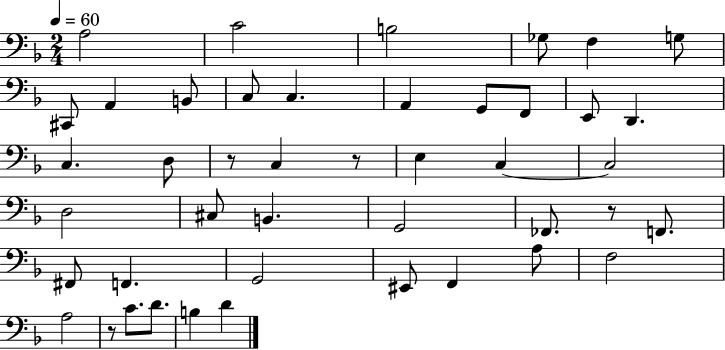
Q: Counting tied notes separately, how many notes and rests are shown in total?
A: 44